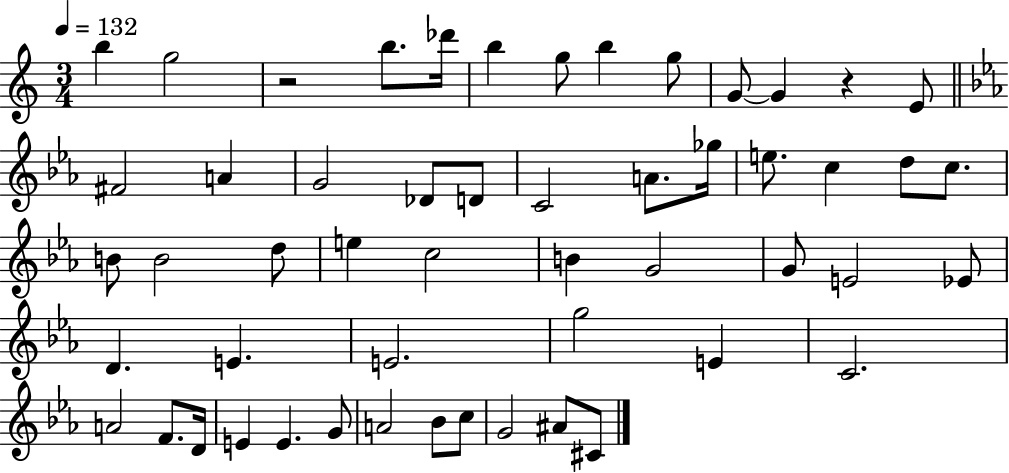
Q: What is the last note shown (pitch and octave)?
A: C#4